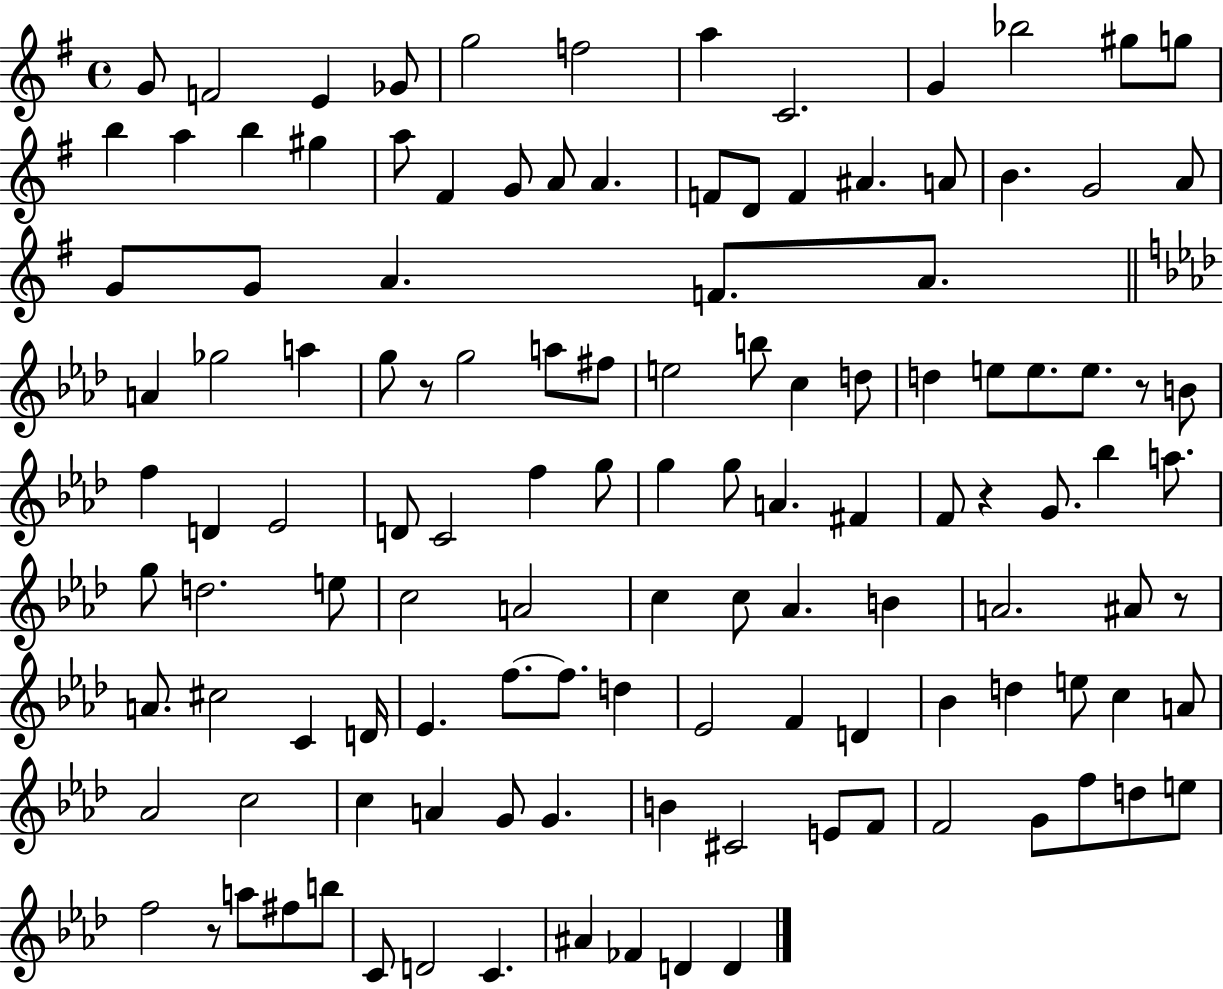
{
  \clef treble
  \time 4/4
  \defaultTimeSignature
  \key g \major
  g'8 f'2 e'4 ges'8 | g''2 f''2 | a''4 c'2. | g'4 bes''2 gis''8 g''8 | \break b''4 a''4 b''4 gis''4 | a''8 fis'4 g'8 a'8 a'4. | f'8 d'8 f'4 ais'4. a'8 | b'4. g'2 a'8 | \break g'8 g'8 a'4. f'8. a'8. | \bar "||" \break \key aes \major a'4 ges''2 a''4 | g''8 r8 g''2 a''8 fis''8 | e''2 b''8 c''4 d''8 | d''4 e''8 e''8. e''8. r8 b'8 | \break f''4 d'4 ees'2 | d'8 c'2 f''4 g''8 | g''4 g''8 a'4. fis'4 | f'8 r4 g'8. bes''4 a''8. | \break g''8 d''2. e''8 | c''2 a'2 | c''4 c''8 aes'4. b'4 | a'2. ais'8 r8 | \break a'8. cis''2 c'4 d'16 | ees'4. f''8.~ f''8. d''4 | ees'2 f'4 d'4 | bes'4 d''4 e''8 c''4 a'8 | \break aes'2 c''2 | c''4 a'4 g'8 g'4. | b'4 cis'2 e'8 f'8 | f'2 g'8 f''8 d''8 e''8 | \break f''2 r8 a''8 fis''8 b''8 | c'8 d'2 c'4. | ais'4 fes'4 d'4 d'4 | \bar "|."
}